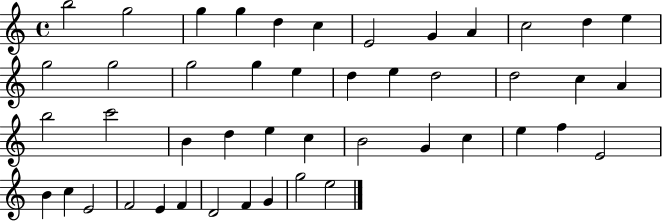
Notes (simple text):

B5/h G5/h G5/q G5/q D5/q C5/q E4/h G4/q A4/q C5/h D5/q E5/q G5/h G5/h G5/h G5/q E5/q D5/q E5/q D5/h D5/h C5/q A4/q B5/h C6/h B4/q D5/q E5/q C5/q B4/h G4/q C5/q E5/q F5/q E4/h B4/q C5/q E4/h F4/h E4/q F4/q D4/h F4/q G4/q G5/h E5/h